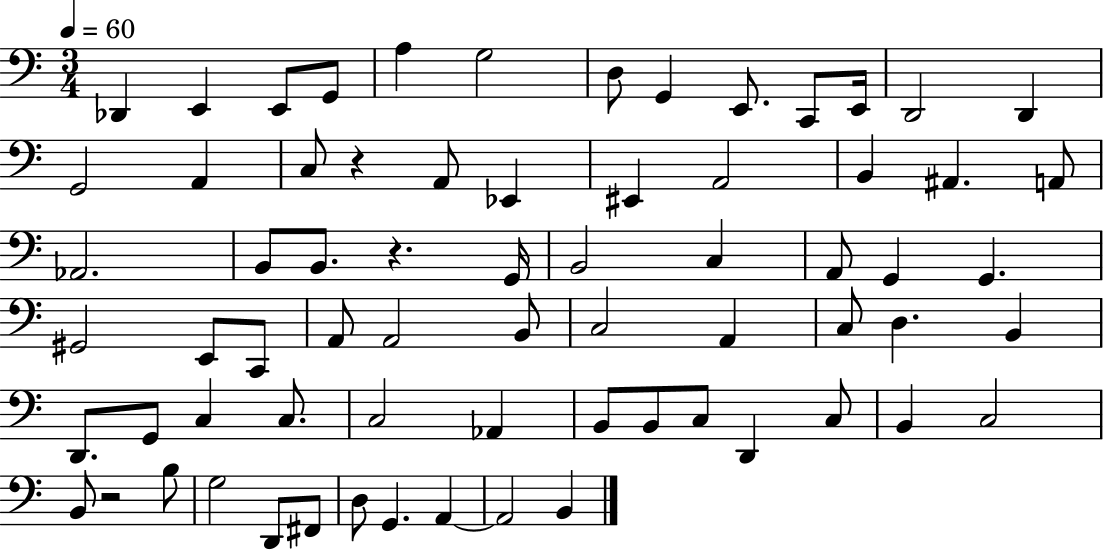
X:1
T:
M:3/4
L:1/8
Q:1/4=60
K:C clef=bass
_D,,2 E,,2 E,, G,, | A,2 G,4 | D, G,,2 E,,3/2 C,, E,,/2 | D,,4 D,,2 |
G,,4 A,,2 | C, z2 A,, _E,,2 | ^E,,2 A,,4 | B,,2 ^A,,3 =A,, |
_A,,6 | B,, B,,3/2 z3 G,,/2 | B,,4 C,2 | A,, G,,2 G,,3 |
^G,,4 E,, C,, | A,, A,,4 B,, | C,4 A,,2 | C, D,3 B,,2 |
D,,3/2 G,, C,2 C,3/2 | C,4 _A,,2 | B,, B,, C, D,,2 C, | B,,2 C,4 |
B,, z4 B, | G,4 D,, ^F,, | D, G,,3 A,,2- | A,,4 B,,2 |]